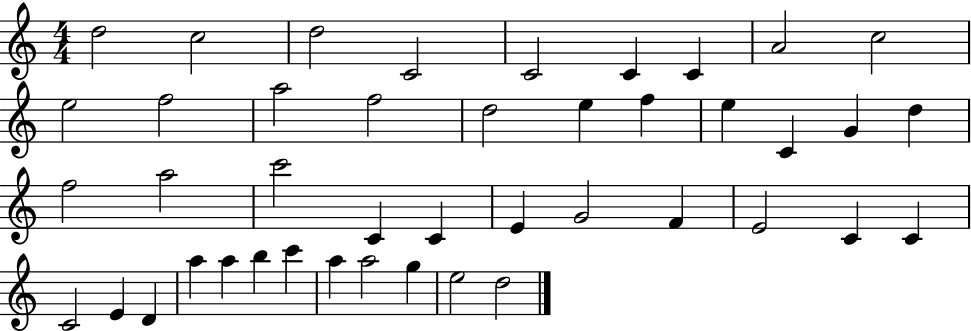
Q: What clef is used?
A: treble